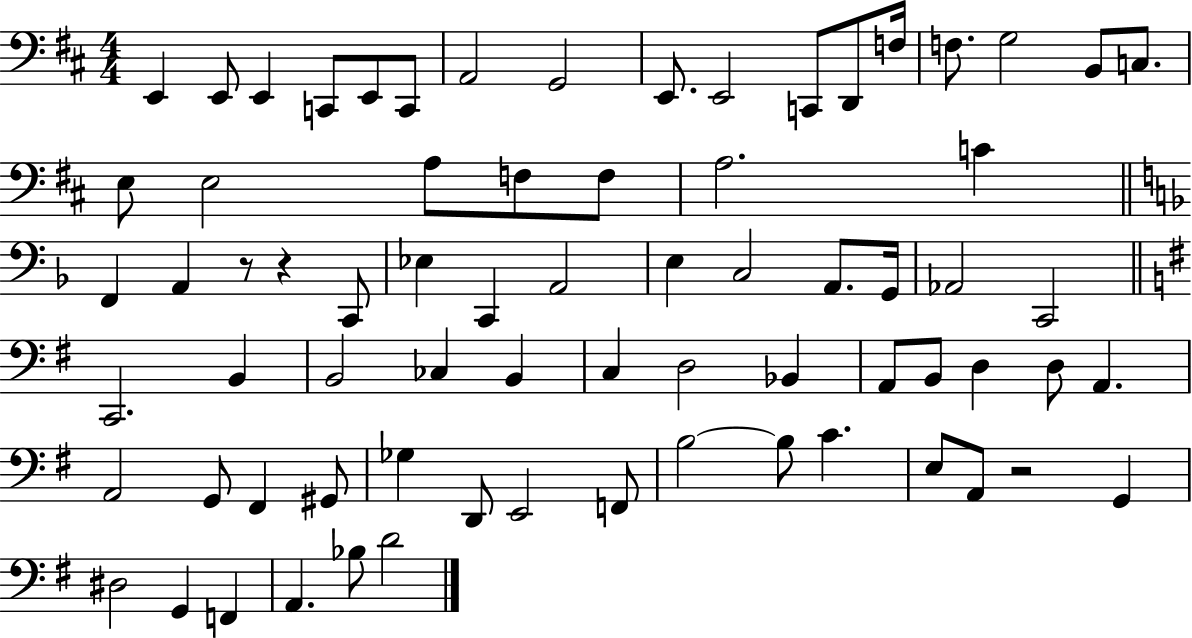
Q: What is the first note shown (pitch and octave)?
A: E2